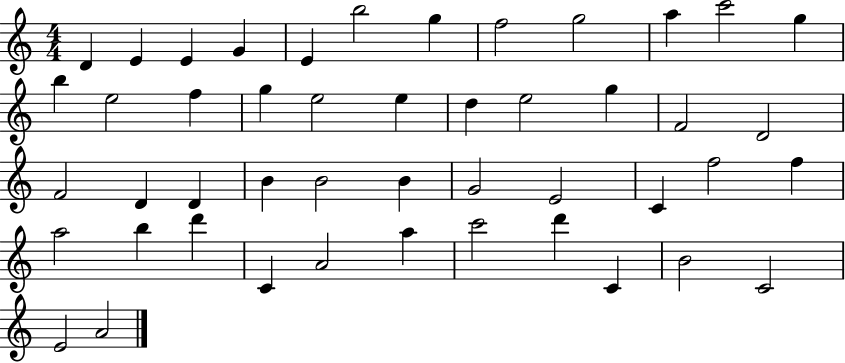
D4/q E4/q E4/q G4/q E4/q B5/h G5/q F5/h G5/h A5/q C6/h G5/q B5/q E5/h F5/q G5/q E5/h E5/q D5/q E5/h G5/q F4/h D4/h F4/h D4/q D4/q B4/q B4/h B4/q G4/h E4/h C4/q F5/h F5/q A5/h B5/q D6/q C4/q A4/h A5/q C6/h D6/q C4/q B4/h C4/h E4/h A4/h